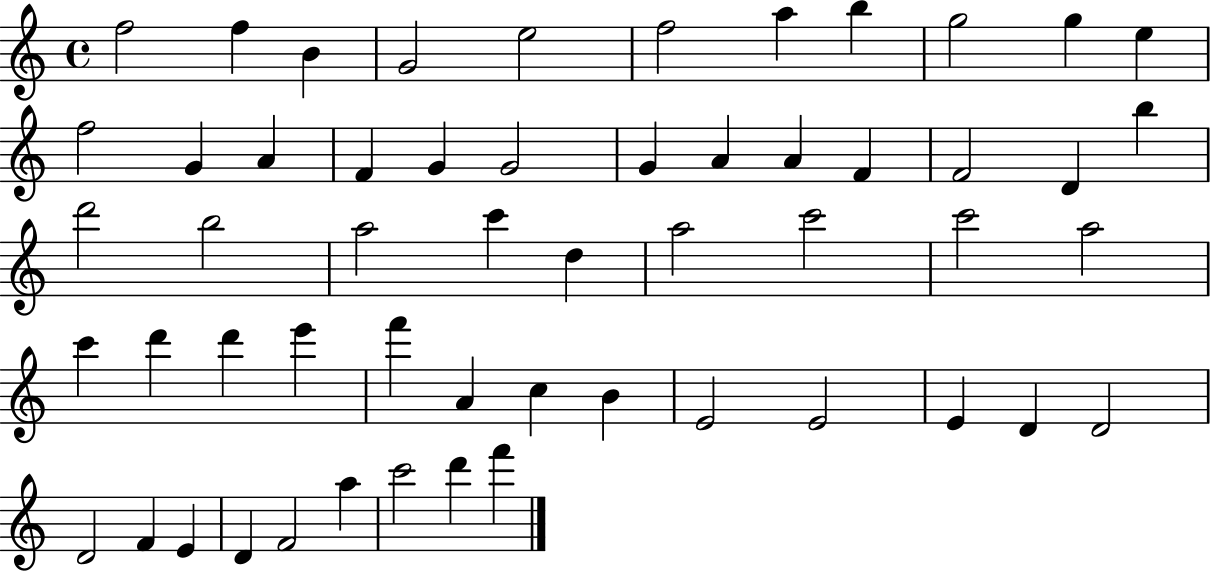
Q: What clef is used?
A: treble